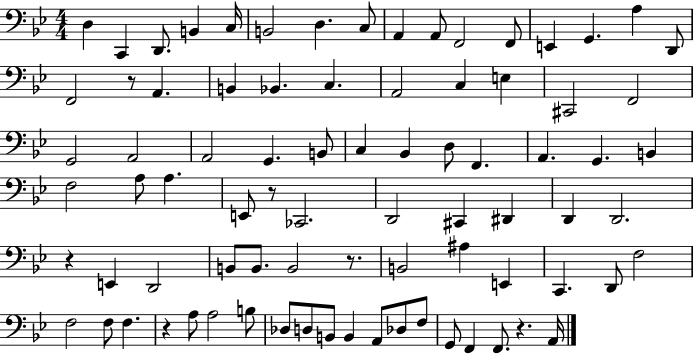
{
  \clef bass
  \numericTimeSignature
  \time 4/4
  \key bes \major
  d4 c,4 d,8. b,4 c16 | b,2 d4. c8 | a,4 a,8 f,2 f,8 | e,4 g,4. a4 d,8 | \break f,2 r8 a,4. | b,4 bes,4. c4. | a,2 c4 e4 | cis,2 f,2 | \break g,2 a,2 | a,2 g,4. b,8 | c4 bes,4 d8 f,4. | a,4. g,4. b,4 | \break f2 a8 a4. | e,8 r8 ces,2. | d,2 cis,4 dis,4 | d,4 d,2. | \break r4 e,4 d,2 | b,8 b,8. b,2 r8. | b,2 ais4 e,4 | c,4. d,8 f2 | \break f2 f8 f4. | r4 a8 a2 b8 | des8 d8 b,8 b,4 a,8 des8 f8 | g,8 f,4 f,8. r4. a,16 | \break \bar "|."
}